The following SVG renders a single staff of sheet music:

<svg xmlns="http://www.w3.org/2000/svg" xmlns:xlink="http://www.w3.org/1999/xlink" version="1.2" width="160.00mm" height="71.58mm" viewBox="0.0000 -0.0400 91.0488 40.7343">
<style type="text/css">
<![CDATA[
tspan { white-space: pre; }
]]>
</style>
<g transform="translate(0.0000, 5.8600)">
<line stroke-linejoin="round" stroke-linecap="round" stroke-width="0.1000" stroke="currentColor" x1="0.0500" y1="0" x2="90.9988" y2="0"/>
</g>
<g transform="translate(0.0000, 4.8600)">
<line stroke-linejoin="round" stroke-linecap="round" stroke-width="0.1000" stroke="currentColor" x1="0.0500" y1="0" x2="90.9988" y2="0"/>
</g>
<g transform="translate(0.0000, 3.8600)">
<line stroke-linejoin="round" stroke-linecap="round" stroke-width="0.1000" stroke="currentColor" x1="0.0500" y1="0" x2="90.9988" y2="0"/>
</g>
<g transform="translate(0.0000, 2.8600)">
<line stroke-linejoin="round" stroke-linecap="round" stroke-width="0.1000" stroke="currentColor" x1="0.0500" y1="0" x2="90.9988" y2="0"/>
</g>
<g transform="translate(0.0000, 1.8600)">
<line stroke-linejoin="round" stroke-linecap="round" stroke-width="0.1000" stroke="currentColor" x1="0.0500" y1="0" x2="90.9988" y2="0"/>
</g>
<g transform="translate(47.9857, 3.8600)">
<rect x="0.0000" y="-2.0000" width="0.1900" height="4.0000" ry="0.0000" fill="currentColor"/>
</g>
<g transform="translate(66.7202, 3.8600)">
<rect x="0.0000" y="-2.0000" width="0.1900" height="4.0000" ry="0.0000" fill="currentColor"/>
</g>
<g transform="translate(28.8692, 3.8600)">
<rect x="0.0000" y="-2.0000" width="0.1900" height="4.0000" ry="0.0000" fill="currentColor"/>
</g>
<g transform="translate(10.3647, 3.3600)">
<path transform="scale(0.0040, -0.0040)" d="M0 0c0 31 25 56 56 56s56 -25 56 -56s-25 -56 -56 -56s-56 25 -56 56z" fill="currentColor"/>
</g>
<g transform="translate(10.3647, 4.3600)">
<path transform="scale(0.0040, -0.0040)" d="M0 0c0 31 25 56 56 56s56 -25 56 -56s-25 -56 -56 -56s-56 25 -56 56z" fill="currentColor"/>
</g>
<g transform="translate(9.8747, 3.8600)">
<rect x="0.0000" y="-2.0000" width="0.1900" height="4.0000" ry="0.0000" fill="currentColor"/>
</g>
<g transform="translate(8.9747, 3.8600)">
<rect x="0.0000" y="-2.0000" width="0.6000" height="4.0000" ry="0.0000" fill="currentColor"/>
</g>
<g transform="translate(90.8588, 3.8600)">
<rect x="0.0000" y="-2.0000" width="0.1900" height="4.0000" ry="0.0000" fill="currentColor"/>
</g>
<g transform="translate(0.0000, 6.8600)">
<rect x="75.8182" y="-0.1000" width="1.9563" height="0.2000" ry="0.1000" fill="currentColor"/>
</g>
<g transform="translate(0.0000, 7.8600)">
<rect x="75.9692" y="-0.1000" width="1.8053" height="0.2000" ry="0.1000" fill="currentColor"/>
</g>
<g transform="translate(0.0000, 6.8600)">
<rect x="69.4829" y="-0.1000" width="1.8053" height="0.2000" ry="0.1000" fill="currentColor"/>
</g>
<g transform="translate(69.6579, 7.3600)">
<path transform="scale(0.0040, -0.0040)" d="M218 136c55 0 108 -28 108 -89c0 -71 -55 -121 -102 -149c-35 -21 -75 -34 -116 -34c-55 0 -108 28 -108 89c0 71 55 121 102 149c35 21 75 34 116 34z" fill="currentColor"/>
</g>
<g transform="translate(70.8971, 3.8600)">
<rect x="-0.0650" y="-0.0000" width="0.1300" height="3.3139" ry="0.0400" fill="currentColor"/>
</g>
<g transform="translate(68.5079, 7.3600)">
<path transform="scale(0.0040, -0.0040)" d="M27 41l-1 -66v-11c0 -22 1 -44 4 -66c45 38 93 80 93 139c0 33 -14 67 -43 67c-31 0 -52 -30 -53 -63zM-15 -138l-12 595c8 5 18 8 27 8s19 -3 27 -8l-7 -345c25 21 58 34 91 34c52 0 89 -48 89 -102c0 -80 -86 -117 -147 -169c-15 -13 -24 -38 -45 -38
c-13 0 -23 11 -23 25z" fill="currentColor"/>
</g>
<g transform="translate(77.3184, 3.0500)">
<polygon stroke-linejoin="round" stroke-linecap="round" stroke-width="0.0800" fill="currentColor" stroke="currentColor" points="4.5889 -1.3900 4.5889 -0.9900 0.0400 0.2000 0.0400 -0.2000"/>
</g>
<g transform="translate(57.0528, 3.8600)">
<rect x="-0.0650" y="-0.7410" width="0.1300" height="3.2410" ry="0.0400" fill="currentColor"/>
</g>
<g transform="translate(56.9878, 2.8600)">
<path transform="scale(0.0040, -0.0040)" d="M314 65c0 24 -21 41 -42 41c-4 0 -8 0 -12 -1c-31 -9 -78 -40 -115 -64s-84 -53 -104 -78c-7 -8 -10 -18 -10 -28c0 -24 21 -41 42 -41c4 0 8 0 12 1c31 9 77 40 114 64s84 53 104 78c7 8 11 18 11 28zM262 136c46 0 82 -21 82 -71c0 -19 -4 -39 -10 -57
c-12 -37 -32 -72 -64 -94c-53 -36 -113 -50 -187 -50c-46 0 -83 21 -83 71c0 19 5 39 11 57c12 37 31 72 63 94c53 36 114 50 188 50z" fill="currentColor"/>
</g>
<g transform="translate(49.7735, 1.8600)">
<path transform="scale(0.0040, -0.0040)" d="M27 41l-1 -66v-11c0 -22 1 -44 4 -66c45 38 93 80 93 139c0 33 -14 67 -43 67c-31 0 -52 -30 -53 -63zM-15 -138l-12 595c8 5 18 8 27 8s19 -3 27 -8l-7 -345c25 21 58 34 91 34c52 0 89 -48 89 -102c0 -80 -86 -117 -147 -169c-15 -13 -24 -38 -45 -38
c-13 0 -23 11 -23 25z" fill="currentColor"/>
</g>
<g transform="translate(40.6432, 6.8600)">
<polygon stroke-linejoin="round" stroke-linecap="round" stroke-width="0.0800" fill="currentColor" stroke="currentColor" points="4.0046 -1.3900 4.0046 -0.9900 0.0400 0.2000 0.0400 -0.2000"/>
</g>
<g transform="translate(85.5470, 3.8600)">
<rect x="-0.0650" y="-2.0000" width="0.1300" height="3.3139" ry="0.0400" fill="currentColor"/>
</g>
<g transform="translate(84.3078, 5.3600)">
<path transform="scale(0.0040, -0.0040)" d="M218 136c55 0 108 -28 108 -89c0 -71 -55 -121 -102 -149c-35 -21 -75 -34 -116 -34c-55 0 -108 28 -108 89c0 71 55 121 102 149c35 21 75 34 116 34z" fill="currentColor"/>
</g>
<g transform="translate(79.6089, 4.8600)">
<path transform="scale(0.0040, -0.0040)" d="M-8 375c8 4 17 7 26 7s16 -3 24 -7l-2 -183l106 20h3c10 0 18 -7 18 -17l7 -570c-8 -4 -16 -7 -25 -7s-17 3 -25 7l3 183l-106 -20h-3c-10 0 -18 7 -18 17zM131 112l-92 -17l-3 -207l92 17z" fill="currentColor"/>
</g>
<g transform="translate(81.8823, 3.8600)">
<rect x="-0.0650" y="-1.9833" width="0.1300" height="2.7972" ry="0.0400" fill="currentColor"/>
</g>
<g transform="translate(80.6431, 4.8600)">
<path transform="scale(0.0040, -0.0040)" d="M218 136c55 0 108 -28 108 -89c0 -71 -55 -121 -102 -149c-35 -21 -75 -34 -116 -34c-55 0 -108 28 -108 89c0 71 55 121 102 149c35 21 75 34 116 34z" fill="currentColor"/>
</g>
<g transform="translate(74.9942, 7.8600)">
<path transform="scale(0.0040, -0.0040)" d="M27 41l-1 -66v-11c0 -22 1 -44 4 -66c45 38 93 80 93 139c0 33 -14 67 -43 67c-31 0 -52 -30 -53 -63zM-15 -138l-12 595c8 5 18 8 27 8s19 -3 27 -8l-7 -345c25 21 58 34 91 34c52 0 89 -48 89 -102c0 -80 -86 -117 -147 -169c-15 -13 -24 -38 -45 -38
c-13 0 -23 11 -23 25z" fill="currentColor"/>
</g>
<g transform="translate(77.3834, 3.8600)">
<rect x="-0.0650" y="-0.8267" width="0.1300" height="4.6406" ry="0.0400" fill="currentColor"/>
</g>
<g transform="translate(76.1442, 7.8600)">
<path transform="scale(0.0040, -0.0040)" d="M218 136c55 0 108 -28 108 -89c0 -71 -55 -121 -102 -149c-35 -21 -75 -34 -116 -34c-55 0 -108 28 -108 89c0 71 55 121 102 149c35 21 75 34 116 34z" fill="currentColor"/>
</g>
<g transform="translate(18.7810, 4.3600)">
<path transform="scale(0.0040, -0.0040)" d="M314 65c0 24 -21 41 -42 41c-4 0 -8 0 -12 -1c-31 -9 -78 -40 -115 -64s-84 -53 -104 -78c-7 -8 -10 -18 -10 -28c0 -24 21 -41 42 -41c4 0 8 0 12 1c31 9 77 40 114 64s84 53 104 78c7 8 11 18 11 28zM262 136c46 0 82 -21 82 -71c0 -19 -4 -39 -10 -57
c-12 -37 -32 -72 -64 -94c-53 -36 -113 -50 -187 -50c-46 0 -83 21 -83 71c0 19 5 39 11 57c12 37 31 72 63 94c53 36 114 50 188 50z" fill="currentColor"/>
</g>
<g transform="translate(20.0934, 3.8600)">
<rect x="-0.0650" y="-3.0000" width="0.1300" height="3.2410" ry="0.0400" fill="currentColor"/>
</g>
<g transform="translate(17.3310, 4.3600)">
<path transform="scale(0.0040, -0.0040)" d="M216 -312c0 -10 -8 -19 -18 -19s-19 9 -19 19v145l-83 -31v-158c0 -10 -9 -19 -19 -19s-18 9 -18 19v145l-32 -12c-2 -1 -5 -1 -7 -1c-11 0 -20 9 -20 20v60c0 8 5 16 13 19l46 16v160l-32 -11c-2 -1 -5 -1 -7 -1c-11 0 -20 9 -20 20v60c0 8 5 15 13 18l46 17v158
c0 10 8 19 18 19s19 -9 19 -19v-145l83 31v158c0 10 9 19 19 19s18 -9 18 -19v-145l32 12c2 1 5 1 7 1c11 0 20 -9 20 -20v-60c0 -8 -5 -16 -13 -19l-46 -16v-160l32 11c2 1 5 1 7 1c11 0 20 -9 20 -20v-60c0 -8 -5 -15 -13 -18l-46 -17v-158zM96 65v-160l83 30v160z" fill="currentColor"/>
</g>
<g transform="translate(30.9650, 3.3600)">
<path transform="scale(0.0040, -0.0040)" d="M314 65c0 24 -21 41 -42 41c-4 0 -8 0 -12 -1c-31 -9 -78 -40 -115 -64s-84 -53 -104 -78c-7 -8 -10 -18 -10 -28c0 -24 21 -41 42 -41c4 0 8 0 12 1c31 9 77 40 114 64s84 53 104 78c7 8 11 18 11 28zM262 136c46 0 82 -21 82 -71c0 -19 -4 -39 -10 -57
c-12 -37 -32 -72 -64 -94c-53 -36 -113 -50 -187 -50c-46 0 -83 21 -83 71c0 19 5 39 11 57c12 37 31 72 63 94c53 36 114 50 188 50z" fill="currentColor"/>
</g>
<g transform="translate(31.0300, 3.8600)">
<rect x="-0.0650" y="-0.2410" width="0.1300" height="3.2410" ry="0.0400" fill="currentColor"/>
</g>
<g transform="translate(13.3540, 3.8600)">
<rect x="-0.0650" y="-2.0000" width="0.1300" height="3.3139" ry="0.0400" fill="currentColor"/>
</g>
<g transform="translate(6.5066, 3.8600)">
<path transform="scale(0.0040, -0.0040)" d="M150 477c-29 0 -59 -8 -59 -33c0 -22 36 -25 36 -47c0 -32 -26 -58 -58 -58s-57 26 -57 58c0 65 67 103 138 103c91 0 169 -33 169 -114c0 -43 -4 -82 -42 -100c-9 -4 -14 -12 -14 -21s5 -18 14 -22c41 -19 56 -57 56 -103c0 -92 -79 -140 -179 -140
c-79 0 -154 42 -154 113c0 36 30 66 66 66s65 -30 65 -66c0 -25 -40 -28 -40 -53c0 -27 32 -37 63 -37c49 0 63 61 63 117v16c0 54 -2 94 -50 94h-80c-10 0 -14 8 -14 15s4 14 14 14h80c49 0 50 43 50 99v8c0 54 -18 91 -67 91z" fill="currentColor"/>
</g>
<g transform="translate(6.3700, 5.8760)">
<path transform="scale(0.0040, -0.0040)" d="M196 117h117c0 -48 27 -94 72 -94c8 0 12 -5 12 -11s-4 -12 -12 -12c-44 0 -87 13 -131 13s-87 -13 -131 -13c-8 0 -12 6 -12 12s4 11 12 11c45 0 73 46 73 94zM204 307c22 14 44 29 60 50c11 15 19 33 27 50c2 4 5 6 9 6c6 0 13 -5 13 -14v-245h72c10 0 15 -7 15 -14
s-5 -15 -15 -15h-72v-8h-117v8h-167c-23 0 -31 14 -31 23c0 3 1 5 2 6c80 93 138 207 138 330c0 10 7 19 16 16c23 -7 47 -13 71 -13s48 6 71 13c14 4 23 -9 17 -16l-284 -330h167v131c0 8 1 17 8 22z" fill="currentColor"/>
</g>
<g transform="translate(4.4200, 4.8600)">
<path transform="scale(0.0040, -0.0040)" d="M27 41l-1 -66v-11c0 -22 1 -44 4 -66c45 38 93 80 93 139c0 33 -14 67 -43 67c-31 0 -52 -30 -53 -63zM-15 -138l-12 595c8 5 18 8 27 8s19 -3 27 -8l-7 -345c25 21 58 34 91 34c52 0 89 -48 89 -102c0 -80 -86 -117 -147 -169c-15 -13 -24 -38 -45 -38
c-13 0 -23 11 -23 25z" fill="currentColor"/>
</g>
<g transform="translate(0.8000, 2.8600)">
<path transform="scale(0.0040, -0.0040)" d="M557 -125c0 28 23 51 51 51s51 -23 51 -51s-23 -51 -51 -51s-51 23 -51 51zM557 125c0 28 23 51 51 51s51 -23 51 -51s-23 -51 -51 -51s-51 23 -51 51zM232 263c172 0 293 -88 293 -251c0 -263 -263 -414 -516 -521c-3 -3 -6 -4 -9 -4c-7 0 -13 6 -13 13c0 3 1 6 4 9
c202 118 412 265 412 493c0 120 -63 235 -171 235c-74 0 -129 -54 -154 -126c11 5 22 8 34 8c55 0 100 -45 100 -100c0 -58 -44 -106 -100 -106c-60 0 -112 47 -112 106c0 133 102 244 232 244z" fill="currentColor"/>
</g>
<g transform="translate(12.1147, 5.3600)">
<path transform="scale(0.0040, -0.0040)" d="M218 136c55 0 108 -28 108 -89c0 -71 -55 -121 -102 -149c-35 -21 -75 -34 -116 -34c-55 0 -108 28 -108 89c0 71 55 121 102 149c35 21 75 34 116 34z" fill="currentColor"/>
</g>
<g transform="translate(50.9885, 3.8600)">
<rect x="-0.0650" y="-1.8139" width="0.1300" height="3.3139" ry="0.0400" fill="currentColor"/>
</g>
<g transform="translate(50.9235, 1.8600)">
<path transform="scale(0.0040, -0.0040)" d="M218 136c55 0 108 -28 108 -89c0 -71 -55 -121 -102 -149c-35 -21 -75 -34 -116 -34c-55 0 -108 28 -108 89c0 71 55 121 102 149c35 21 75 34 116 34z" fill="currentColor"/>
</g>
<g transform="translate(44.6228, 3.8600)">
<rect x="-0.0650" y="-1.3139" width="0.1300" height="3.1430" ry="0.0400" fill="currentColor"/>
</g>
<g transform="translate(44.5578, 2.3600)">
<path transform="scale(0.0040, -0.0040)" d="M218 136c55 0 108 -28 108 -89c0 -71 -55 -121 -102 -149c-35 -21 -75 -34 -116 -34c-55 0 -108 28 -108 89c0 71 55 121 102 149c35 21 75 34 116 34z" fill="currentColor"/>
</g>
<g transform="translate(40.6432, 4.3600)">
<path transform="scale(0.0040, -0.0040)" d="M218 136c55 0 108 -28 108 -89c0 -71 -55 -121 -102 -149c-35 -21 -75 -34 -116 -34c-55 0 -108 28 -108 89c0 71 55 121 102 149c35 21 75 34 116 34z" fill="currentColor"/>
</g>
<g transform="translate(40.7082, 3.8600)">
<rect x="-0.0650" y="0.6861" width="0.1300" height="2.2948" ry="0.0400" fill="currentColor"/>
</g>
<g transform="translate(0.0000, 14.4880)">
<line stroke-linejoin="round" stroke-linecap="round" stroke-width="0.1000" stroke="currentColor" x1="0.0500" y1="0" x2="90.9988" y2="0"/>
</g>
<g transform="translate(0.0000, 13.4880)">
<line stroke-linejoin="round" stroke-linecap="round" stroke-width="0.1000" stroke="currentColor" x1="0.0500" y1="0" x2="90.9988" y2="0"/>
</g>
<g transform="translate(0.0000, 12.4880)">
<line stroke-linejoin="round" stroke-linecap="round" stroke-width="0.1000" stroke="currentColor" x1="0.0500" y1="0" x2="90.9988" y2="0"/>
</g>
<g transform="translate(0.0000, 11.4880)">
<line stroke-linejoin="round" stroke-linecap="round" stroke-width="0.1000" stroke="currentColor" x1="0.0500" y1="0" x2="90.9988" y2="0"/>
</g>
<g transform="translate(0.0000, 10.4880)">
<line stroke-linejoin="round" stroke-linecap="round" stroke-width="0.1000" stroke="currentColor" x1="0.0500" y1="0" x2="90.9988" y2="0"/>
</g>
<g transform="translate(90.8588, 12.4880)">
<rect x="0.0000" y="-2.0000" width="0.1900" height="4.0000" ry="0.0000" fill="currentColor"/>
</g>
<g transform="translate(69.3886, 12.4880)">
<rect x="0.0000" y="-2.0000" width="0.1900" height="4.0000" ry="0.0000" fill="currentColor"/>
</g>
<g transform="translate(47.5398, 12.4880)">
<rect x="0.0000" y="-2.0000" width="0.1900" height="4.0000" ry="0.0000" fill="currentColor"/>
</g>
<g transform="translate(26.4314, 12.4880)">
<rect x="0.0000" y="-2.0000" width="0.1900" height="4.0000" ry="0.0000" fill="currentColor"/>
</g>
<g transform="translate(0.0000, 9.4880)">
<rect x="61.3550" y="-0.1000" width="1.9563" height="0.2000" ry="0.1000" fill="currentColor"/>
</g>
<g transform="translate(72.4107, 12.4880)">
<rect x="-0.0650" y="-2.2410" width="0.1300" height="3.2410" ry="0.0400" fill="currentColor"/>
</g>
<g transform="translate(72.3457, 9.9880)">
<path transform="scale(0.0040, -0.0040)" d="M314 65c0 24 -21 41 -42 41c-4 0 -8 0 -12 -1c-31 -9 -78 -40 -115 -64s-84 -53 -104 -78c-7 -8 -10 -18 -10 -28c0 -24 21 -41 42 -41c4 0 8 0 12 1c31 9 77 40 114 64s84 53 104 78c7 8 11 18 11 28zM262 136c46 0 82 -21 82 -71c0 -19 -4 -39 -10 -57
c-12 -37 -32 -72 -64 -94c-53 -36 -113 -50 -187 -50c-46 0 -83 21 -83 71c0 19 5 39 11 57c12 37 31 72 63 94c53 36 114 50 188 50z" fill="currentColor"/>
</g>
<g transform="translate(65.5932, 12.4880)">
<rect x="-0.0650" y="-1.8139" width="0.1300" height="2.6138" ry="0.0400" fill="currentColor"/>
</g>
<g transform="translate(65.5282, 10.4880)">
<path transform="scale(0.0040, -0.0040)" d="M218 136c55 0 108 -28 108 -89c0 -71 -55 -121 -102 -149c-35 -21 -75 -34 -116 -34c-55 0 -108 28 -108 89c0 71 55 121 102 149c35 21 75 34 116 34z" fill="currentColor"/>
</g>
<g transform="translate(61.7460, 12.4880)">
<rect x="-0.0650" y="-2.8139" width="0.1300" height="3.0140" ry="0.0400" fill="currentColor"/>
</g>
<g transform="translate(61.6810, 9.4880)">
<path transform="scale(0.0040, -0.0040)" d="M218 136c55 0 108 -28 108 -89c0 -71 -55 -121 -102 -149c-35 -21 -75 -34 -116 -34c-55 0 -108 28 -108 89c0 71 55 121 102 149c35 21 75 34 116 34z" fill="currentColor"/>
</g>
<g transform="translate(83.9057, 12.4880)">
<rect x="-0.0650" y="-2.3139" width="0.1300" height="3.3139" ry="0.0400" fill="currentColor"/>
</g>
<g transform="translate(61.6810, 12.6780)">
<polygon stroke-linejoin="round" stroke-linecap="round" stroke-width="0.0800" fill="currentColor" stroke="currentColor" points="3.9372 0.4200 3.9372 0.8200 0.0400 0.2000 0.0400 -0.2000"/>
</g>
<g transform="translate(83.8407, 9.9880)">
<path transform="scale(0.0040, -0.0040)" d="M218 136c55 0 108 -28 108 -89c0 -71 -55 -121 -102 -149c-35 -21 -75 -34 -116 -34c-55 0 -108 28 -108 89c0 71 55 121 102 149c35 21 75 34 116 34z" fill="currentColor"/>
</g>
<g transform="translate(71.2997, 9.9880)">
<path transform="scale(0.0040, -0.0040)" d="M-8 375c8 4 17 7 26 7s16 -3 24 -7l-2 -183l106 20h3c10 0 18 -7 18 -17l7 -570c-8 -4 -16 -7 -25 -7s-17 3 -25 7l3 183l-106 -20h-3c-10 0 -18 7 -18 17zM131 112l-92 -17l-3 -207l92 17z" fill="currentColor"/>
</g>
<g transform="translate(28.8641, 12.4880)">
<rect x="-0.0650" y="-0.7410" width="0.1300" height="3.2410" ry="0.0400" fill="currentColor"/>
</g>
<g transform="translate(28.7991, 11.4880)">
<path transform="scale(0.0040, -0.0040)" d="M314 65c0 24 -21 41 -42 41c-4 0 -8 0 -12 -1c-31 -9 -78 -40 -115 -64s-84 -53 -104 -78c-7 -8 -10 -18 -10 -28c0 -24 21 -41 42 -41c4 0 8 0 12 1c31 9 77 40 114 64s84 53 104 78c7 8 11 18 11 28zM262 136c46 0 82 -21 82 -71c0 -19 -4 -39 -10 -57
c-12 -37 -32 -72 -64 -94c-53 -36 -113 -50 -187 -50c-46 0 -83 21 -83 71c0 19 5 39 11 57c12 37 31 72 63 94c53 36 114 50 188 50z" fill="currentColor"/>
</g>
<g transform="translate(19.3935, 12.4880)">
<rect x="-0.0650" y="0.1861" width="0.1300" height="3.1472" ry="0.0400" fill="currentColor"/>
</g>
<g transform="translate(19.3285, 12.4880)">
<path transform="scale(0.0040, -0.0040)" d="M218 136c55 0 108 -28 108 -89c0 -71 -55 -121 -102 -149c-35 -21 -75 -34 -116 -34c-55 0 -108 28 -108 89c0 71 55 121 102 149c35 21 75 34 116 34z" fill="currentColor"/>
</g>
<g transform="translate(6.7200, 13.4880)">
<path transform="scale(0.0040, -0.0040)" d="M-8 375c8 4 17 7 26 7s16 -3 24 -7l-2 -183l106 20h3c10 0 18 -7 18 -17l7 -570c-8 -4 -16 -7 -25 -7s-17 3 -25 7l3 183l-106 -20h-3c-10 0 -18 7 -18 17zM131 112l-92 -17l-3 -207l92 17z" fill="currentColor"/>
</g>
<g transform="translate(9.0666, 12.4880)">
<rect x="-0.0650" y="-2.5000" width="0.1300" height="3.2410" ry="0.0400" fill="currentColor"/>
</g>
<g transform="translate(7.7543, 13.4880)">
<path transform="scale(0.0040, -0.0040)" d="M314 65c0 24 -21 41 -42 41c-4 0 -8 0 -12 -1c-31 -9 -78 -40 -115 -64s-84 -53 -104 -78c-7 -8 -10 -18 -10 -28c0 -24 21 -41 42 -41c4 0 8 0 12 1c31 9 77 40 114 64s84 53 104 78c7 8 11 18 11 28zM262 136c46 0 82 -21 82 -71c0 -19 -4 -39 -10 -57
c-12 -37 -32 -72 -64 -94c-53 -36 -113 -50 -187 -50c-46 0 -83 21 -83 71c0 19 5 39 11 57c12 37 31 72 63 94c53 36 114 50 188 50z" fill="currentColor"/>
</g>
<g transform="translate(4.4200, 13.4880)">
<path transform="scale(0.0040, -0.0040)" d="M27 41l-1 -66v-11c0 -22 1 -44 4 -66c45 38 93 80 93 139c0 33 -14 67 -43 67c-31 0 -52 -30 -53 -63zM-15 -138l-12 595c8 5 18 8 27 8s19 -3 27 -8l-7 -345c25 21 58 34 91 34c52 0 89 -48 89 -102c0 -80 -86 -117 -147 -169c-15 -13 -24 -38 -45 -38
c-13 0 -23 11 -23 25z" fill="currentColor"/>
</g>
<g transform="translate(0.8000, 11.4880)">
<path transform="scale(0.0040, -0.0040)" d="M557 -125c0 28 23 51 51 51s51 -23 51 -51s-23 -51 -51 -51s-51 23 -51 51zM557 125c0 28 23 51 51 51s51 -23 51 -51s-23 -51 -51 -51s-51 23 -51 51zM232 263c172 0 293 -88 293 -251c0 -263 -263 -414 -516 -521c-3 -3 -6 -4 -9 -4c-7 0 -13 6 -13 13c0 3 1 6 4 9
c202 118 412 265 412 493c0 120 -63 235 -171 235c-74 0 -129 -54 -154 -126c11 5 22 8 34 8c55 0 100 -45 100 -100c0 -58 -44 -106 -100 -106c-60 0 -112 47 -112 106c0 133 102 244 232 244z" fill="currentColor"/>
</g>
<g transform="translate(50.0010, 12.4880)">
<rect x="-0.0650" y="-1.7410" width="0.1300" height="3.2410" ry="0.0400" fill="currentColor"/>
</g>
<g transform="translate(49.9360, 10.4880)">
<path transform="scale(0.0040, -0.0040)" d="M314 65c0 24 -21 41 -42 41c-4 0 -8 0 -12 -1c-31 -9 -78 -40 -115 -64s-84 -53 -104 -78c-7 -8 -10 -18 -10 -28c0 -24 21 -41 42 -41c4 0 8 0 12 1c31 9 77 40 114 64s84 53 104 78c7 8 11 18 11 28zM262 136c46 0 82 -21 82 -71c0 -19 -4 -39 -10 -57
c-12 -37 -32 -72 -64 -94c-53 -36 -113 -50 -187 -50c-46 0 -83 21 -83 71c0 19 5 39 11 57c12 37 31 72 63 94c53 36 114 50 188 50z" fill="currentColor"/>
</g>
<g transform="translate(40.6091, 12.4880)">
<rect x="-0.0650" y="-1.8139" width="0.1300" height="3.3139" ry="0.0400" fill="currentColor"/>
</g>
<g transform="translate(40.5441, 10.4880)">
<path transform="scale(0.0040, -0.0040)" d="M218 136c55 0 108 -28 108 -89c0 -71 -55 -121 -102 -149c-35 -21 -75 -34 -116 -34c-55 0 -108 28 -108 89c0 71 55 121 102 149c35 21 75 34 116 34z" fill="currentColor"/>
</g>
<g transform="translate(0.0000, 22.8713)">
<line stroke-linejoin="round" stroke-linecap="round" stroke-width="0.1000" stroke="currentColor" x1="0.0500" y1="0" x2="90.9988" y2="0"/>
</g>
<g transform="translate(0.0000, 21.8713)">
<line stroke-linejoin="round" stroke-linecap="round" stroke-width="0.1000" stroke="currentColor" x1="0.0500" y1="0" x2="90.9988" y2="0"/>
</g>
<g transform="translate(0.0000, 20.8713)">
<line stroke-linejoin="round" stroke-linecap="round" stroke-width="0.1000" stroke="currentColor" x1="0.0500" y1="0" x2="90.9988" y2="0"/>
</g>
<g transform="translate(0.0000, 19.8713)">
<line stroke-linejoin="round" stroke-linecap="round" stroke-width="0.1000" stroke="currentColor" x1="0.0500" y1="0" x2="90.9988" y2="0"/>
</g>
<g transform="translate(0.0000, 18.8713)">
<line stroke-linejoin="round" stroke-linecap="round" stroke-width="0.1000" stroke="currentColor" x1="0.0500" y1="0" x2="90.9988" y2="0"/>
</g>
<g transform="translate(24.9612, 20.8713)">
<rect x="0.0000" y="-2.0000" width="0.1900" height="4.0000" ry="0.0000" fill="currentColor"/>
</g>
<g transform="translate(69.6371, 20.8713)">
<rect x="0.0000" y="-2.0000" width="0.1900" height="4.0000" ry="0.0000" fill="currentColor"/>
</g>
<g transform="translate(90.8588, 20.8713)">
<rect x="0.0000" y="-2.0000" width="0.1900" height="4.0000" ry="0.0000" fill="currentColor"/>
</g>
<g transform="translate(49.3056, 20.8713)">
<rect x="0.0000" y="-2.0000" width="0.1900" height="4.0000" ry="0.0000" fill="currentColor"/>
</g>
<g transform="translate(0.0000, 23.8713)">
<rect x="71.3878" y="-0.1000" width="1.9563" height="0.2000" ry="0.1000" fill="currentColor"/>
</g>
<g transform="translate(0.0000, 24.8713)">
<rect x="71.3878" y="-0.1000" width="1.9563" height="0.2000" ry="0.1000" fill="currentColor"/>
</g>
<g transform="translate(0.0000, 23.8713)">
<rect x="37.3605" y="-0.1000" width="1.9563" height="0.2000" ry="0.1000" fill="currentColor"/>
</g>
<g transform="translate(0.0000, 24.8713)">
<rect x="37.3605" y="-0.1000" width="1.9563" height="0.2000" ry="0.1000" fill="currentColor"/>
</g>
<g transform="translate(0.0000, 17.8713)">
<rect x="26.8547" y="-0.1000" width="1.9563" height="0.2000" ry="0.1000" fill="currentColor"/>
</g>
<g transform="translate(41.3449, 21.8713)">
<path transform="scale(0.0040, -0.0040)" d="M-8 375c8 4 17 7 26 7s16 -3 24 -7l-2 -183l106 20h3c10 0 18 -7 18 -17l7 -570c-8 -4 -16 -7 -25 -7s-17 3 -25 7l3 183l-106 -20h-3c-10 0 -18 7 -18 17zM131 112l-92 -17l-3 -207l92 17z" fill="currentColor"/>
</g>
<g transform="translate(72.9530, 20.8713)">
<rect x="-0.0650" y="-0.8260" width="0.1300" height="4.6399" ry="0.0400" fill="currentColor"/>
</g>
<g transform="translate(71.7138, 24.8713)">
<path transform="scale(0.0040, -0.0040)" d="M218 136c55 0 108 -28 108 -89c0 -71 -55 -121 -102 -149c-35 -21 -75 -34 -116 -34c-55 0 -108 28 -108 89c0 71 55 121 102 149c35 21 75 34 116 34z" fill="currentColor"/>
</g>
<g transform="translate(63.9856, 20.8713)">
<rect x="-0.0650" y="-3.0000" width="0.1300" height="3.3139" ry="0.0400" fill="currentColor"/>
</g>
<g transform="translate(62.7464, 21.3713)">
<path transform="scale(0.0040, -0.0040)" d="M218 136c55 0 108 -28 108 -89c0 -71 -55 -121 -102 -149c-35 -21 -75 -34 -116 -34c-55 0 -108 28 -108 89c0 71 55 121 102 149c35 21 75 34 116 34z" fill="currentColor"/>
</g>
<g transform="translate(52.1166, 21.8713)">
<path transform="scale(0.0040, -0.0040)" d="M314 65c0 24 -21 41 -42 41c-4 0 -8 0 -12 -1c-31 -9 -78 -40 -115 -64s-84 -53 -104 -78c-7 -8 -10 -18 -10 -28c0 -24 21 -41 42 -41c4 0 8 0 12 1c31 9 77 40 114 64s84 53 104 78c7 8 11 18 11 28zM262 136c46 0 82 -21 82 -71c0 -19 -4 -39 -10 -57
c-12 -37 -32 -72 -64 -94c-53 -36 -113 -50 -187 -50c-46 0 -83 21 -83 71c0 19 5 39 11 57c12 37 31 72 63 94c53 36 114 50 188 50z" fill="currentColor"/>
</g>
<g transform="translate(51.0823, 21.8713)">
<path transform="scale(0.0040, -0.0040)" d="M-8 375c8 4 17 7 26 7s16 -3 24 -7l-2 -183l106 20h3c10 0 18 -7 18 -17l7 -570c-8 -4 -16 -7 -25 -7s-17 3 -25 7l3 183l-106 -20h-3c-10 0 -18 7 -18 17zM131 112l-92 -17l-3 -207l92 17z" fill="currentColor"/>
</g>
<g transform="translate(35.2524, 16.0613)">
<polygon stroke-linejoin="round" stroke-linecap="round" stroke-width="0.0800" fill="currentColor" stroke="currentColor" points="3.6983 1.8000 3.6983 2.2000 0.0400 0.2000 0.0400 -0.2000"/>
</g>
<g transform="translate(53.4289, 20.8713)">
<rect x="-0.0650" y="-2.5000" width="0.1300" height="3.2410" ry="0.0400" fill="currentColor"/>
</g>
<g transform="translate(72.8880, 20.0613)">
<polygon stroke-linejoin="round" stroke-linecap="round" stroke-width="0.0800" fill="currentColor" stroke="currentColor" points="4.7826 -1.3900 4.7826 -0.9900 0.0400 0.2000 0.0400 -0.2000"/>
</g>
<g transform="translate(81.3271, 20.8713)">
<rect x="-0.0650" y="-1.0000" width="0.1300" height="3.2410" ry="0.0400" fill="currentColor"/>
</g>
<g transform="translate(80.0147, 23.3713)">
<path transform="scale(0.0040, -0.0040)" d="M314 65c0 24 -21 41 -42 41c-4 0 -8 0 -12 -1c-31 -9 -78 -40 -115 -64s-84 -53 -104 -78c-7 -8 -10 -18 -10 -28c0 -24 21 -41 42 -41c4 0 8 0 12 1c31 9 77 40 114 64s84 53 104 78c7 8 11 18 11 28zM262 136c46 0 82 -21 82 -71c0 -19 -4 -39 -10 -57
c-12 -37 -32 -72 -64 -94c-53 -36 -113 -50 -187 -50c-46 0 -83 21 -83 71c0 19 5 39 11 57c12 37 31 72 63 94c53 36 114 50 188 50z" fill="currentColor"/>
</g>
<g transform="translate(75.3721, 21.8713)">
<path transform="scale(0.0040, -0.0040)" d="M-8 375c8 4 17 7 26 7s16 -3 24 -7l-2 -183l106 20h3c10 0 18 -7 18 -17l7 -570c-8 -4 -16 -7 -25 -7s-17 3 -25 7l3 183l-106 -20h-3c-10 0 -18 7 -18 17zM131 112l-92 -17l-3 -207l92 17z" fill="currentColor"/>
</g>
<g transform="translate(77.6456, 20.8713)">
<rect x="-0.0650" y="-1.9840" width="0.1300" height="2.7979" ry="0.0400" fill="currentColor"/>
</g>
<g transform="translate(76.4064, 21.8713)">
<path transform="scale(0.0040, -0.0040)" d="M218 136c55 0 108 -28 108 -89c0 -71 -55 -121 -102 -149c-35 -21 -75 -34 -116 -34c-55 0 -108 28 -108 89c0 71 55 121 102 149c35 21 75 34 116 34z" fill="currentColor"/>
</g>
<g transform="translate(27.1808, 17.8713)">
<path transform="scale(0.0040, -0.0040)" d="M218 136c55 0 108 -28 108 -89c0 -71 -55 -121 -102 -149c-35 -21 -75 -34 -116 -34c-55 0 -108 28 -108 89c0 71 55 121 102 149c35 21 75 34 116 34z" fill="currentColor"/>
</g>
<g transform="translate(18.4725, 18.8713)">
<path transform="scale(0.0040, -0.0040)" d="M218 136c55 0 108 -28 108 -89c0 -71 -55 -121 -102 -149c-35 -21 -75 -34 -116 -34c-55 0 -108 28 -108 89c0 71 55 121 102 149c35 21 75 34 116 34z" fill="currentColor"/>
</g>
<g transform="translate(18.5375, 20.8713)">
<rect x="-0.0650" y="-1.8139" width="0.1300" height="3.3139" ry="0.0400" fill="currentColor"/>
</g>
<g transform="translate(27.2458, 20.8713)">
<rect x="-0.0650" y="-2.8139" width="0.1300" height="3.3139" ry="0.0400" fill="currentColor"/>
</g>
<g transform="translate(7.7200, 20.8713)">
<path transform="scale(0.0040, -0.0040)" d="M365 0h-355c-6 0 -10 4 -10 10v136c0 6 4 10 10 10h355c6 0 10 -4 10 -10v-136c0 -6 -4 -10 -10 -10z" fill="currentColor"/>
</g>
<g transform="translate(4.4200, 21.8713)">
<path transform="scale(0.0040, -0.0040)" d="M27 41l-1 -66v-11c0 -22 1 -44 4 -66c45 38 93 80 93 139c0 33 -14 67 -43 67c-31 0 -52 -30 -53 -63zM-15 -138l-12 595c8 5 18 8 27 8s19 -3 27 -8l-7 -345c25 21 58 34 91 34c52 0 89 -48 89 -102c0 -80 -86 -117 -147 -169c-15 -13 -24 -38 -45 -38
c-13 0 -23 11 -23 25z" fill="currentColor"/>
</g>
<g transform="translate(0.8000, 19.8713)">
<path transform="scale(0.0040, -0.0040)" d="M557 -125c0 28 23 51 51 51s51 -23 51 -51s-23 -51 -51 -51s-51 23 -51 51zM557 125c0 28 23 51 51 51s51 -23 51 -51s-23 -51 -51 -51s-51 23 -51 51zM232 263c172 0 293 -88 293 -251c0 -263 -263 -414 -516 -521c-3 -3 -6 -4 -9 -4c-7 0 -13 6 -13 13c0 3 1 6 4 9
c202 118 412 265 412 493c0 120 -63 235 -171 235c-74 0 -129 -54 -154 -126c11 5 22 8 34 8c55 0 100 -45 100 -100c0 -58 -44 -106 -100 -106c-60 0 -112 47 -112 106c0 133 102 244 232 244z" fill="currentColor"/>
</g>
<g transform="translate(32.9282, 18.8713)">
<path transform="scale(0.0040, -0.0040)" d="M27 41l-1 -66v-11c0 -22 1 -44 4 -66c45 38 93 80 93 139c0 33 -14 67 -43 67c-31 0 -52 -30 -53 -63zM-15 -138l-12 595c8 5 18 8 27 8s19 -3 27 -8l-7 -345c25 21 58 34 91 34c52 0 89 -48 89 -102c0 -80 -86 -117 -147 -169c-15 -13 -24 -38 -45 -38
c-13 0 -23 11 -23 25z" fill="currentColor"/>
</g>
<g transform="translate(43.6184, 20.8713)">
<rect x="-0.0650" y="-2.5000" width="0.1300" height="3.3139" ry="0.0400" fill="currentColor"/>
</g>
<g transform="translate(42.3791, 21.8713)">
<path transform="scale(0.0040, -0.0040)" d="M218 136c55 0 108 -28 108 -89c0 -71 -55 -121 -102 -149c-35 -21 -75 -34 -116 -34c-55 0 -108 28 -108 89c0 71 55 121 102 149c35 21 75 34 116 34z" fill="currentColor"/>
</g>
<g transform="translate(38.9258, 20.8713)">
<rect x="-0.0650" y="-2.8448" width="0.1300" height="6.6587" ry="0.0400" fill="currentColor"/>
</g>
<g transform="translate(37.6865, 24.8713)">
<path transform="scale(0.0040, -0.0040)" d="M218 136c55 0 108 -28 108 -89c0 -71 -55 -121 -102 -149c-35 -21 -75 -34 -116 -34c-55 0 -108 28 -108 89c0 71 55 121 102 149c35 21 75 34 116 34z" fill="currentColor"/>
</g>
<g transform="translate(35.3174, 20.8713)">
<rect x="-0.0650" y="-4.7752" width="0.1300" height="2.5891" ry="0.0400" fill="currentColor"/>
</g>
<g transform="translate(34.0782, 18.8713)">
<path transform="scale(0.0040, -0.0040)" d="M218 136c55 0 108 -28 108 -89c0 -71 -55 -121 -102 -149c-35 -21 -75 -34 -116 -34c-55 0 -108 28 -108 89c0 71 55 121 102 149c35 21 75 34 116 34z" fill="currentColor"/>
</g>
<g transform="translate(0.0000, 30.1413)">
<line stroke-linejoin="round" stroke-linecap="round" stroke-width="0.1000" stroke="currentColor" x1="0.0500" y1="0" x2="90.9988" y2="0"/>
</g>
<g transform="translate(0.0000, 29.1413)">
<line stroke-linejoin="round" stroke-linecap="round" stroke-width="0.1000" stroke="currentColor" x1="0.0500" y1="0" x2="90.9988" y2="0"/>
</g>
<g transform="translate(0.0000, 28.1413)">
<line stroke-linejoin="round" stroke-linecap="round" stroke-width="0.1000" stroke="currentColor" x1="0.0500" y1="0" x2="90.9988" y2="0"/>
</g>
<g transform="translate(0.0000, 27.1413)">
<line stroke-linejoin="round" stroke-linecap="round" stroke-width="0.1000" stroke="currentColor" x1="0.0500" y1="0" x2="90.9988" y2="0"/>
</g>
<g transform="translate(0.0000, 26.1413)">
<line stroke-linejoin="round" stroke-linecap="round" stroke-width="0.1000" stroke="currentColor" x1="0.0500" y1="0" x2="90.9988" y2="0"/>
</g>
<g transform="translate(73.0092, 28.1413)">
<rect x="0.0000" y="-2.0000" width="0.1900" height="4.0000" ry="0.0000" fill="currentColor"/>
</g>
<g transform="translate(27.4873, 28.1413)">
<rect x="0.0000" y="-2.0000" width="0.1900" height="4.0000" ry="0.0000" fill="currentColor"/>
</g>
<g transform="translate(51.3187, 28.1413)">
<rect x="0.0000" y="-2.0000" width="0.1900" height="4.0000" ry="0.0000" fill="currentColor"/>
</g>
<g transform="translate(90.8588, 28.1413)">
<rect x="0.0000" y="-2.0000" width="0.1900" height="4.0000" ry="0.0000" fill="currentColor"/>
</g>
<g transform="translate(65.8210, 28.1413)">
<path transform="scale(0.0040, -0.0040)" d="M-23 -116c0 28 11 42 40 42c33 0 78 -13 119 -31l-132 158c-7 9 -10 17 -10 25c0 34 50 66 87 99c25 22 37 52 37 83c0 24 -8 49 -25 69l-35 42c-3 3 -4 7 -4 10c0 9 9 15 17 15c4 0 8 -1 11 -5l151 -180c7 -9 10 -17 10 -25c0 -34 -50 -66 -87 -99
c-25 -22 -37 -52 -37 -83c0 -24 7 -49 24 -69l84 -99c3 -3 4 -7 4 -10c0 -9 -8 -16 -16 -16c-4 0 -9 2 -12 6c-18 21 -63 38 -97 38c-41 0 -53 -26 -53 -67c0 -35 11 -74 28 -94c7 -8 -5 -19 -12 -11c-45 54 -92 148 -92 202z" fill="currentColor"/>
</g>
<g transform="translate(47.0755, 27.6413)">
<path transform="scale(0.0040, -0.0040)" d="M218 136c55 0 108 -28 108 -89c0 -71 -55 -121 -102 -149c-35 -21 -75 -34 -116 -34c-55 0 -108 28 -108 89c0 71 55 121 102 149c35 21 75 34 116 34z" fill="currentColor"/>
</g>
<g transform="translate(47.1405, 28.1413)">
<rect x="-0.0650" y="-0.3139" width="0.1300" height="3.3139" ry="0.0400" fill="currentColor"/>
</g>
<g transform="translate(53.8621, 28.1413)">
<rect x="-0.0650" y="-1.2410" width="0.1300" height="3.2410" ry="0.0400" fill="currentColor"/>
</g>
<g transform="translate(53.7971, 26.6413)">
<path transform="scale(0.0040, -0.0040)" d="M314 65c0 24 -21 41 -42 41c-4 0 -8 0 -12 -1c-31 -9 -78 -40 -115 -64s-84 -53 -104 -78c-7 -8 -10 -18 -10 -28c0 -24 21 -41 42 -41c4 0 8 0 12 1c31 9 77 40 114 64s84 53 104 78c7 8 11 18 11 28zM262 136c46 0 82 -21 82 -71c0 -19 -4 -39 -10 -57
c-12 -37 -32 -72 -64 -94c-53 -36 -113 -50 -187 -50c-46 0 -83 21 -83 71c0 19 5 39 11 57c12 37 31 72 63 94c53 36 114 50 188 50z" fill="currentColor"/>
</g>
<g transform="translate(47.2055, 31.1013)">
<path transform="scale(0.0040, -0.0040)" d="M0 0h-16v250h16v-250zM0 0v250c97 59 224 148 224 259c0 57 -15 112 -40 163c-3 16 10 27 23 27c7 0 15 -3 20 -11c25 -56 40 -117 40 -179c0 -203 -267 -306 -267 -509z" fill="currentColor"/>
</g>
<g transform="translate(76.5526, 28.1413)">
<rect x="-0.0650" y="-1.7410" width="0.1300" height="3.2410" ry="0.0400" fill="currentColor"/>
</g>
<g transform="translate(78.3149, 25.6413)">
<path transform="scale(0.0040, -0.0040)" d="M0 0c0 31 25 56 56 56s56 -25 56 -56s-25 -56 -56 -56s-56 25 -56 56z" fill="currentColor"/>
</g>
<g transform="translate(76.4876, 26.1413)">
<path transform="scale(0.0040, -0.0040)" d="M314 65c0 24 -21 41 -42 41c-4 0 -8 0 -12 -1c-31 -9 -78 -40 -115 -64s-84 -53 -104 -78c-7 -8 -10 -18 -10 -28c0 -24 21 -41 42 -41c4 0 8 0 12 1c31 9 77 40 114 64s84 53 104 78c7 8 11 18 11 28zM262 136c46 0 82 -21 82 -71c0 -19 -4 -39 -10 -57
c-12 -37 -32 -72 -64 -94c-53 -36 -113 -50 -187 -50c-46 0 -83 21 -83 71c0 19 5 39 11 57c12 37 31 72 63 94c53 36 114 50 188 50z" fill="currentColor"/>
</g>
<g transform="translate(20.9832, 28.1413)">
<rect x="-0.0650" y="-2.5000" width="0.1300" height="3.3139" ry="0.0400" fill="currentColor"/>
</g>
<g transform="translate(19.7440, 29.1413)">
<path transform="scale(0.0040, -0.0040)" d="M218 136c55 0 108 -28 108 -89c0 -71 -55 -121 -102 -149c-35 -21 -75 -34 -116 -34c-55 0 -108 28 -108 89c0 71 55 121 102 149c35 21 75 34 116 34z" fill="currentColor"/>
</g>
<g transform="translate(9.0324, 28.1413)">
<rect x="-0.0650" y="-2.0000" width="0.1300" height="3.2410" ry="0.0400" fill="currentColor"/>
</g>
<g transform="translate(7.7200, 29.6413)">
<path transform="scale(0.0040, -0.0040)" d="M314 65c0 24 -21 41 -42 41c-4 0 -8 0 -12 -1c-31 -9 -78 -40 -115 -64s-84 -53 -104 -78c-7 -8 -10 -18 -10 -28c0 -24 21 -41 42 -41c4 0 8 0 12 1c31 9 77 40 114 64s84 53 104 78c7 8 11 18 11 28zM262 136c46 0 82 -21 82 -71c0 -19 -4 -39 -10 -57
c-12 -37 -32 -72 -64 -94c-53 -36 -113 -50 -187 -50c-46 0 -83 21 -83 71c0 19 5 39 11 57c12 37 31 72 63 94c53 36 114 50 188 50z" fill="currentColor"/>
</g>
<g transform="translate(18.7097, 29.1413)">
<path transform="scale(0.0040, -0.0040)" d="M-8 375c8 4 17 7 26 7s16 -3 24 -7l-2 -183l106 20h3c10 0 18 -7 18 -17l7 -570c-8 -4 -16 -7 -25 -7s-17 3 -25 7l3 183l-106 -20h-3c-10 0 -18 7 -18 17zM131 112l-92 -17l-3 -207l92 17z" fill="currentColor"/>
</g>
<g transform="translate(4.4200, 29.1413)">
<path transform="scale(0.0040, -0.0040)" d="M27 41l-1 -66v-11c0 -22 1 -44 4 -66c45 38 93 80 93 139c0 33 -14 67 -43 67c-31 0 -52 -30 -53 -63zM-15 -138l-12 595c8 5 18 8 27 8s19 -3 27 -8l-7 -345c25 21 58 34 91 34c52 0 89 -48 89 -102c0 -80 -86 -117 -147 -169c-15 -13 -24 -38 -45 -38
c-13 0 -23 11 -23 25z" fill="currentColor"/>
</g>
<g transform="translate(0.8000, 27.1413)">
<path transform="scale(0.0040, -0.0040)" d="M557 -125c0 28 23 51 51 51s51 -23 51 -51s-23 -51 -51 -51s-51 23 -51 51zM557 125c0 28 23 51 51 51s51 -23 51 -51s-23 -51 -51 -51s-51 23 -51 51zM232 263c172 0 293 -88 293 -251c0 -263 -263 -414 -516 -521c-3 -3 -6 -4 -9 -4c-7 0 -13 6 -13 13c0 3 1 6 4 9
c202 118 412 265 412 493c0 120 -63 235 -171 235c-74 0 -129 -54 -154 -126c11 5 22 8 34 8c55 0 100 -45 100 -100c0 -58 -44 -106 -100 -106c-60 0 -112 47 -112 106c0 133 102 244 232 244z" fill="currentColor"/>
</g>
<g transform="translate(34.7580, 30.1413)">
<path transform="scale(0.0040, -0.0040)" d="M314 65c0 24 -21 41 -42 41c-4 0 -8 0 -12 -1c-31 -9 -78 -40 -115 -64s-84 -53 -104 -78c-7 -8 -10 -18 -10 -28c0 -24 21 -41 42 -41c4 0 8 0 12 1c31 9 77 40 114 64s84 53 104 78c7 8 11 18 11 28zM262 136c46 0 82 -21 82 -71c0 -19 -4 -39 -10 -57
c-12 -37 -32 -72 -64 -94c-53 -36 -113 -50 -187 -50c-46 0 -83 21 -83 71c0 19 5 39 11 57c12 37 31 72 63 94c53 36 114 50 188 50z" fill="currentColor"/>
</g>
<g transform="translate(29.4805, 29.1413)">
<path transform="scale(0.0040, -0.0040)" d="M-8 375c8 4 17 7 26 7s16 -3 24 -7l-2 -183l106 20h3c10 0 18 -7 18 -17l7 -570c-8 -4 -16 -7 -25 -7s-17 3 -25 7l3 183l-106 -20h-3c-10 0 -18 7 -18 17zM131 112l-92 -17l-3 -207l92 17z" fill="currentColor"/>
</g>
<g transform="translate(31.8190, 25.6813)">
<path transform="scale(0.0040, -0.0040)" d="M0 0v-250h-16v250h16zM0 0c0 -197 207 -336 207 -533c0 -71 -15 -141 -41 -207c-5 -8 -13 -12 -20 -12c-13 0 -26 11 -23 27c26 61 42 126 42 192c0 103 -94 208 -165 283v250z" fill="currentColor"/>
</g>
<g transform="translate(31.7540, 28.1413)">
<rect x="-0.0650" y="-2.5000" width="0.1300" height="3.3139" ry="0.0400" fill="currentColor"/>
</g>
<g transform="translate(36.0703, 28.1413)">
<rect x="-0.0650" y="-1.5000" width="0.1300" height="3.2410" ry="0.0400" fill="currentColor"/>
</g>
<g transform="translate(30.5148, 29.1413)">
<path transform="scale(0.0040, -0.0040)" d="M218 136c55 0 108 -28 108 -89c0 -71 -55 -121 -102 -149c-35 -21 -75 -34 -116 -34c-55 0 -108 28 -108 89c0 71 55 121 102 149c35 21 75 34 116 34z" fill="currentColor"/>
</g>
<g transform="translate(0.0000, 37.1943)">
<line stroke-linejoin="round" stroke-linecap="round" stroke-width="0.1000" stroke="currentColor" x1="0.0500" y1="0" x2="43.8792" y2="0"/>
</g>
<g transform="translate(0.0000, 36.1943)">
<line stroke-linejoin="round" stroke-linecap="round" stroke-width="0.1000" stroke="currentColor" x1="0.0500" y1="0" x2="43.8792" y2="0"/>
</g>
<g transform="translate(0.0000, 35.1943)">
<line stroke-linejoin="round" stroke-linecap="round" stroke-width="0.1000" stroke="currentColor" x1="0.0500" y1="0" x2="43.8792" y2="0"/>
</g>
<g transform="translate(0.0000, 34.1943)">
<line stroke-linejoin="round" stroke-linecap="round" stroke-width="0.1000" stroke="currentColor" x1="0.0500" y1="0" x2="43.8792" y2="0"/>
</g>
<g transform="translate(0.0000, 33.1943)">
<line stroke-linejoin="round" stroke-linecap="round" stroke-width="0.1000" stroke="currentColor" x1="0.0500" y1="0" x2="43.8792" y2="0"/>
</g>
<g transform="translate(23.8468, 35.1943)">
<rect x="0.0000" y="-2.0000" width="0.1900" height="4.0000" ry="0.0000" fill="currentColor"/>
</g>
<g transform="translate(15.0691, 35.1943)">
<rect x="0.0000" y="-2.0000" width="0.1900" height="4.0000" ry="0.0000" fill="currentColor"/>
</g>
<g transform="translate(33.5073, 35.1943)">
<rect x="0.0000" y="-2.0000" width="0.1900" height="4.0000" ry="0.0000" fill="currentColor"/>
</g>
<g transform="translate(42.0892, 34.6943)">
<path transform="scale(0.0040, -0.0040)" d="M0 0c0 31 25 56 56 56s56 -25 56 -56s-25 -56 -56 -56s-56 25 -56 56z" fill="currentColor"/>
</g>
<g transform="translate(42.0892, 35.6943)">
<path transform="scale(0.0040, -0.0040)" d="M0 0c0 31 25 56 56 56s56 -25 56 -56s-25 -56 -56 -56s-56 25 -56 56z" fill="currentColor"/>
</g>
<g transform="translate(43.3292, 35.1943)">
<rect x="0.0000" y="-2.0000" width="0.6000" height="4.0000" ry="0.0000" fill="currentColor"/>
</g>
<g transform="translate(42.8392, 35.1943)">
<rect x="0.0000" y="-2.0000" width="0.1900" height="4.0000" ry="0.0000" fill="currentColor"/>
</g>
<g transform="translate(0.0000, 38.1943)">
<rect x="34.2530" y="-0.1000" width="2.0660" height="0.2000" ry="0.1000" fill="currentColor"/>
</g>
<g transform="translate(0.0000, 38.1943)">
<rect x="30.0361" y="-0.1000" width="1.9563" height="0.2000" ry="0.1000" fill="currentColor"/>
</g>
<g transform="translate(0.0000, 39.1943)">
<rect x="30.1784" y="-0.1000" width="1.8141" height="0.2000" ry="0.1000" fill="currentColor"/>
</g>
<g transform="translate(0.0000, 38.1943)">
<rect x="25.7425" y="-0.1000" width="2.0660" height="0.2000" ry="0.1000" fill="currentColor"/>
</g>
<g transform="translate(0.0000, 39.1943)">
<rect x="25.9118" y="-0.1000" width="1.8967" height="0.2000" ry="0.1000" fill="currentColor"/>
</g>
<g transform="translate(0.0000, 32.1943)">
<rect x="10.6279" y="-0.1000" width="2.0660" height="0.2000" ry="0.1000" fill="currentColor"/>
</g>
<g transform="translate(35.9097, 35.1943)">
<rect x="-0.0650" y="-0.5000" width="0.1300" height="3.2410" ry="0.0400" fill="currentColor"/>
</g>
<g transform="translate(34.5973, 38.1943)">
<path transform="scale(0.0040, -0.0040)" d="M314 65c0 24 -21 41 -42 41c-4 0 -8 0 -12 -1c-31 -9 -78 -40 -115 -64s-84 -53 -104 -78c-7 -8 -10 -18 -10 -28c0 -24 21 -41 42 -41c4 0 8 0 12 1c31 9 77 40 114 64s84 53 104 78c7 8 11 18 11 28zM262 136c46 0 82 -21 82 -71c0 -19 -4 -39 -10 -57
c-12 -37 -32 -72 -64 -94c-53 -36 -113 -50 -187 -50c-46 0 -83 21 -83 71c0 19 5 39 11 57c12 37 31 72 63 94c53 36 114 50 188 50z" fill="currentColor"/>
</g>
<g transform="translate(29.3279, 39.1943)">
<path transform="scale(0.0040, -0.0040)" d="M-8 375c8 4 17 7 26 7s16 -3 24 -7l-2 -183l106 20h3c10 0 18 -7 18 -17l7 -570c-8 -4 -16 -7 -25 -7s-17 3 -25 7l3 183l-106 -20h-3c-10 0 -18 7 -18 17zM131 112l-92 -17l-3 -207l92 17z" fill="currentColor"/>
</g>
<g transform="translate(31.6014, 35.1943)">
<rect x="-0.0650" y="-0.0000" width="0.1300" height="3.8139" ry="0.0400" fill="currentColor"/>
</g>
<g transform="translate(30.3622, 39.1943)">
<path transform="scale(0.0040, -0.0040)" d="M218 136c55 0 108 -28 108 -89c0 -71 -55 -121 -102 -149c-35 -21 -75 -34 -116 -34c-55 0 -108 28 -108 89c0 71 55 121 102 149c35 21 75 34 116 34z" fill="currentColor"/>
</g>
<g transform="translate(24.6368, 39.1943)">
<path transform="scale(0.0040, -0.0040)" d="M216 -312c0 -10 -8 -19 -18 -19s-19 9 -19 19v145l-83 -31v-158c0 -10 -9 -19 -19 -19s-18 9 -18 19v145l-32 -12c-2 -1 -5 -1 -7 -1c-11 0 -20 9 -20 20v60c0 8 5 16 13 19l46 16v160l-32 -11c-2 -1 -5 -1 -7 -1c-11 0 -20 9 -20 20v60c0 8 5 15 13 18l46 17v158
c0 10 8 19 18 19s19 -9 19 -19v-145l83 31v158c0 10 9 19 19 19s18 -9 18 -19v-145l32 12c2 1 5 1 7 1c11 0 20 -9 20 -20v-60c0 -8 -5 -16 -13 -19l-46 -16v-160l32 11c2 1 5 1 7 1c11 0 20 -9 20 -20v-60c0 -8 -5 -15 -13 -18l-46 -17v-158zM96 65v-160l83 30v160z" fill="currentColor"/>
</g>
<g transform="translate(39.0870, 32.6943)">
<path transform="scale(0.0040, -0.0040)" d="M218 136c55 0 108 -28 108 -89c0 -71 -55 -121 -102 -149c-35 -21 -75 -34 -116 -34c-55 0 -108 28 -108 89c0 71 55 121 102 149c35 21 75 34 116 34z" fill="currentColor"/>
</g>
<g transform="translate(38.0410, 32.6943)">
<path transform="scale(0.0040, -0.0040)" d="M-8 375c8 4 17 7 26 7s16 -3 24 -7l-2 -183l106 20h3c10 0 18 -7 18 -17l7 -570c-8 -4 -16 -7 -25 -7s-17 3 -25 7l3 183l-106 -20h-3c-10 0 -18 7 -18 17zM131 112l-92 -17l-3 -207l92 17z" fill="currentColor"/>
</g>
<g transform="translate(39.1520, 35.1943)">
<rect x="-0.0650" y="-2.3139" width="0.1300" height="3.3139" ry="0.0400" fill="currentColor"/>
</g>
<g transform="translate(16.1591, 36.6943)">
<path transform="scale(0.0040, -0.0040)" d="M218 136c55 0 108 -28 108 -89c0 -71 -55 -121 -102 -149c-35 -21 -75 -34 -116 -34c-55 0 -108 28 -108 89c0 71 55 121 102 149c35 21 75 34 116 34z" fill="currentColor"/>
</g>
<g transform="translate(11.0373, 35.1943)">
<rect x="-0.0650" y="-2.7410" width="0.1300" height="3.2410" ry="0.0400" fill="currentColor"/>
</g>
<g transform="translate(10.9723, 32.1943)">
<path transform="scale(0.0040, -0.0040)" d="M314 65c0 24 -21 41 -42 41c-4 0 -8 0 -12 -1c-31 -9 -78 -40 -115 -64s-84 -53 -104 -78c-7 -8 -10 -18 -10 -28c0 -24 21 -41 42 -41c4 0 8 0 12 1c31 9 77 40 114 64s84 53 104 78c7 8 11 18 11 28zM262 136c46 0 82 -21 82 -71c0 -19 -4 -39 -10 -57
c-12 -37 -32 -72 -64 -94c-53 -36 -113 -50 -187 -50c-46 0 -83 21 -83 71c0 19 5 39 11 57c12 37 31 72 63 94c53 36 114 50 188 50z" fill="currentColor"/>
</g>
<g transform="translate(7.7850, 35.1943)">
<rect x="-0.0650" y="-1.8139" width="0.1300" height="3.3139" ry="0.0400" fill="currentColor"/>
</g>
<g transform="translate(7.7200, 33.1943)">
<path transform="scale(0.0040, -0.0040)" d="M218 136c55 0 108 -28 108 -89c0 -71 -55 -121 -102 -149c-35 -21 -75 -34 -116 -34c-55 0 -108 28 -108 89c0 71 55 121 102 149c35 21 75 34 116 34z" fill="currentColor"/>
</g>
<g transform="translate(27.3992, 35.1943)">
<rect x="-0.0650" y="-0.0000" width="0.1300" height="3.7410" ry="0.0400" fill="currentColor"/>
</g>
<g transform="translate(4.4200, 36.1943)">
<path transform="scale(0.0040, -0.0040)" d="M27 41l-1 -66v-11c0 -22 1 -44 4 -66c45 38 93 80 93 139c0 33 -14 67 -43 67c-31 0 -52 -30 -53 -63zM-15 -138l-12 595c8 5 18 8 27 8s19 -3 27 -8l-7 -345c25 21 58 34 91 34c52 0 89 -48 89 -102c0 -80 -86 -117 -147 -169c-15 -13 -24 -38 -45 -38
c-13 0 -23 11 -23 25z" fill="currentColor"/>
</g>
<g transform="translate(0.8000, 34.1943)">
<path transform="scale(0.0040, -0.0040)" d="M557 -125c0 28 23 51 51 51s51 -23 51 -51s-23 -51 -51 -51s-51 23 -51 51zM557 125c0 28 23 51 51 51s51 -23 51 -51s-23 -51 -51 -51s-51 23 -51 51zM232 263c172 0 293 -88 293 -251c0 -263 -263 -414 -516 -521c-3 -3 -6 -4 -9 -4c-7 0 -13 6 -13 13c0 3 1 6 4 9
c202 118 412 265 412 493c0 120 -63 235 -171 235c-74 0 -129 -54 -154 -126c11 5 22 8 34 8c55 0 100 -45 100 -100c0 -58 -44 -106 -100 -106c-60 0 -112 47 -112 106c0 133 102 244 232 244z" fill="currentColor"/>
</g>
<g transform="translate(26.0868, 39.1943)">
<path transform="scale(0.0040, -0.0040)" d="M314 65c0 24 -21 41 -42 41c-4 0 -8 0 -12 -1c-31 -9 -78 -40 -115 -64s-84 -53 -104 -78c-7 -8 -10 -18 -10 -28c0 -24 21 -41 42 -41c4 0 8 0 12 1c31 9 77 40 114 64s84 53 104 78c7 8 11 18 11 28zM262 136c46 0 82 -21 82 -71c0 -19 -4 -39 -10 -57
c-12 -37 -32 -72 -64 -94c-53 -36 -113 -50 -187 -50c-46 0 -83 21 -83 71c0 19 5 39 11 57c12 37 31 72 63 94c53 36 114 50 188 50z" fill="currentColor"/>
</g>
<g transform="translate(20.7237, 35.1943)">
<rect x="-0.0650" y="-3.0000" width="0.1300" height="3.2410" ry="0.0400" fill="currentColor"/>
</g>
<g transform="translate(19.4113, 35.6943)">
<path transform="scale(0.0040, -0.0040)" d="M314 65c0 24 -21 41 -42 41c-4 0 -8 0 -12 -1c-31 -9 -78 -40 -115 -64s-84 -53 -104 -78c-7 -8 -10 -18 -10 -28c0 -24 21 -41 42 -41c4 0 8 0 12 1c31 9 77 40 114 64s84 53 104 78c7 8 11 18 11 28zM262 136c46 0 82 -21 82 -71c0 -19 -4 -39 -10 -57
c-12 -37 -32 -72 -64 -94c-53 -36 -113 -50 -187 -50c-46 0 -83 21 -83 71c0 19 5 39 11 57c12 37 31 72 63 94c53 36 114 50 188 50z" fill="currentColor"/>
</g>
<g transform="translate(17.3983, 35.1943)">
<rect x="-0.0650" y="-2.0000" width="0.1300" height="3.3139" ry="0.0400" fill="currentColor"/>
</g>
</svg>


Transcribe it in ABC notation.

X:1
T:
M:3/4
L:1/8
K:F clef=bass
|: A,,2 ^C,4 | E,4 C, G, | _A,2 F,4 | _D,,2 _C,, =B,, A,,2 |
=B,,4 D,2 | F,4 A,2 | A,4 C A, | =B,4 =B,2 |
z4 A,2 | C2 _A, C,, =B,,2 | =B,,4 C,2 | C,, =B,, F,,4 |
A,,4 =B,,2 | =B,, G,,4 E, | G,4 z2 | A,6 |
A,2 C4 | A,,2 C,4 | ^C,,4 =C,,2 | E,,4 =B,2 :|